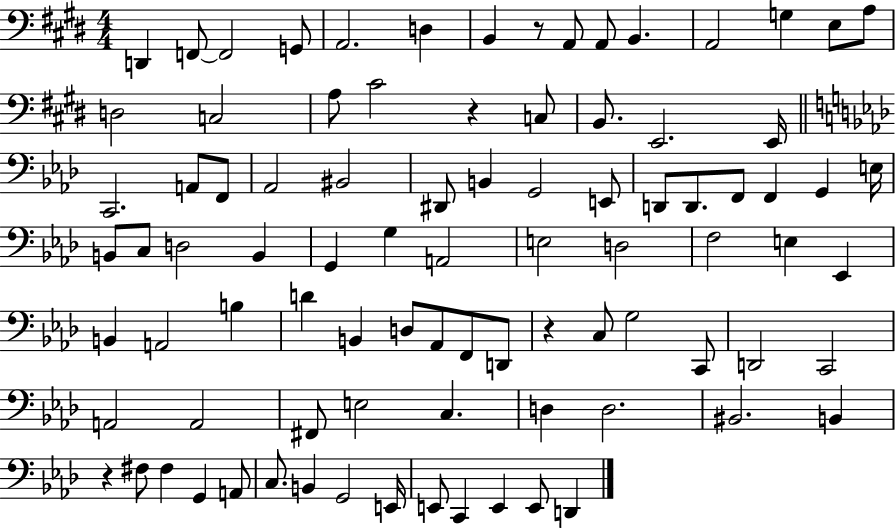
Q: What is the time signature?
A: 4/4